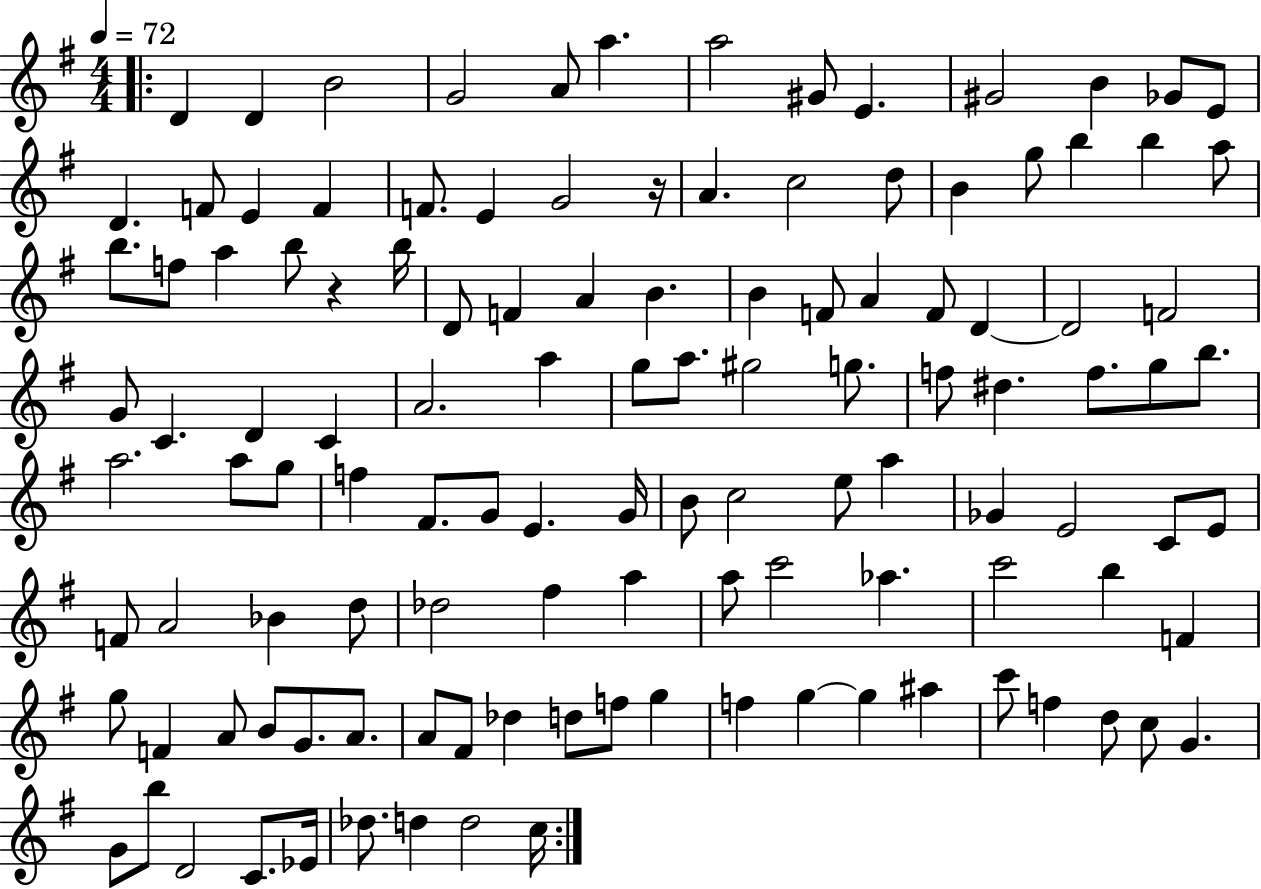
X:1
T:
M:4/4
L:1/8
Q:1/4=72
K:G
|: D2 D2 B4 | G4 A a3 | a4 ^G E3 | ^G4 B2 _G E |
D3 =F E2 =F2 | =F3/2 E2 G4 z/2 | A3 c4 d | B2 g b2 b2 a |
b3/2 =f a2 b z2 b/2 | D =F2 A2 B3 | B2 =F A2 =F D2- | D4 =F4 |
G C3 D2 C2 | A6 a2 | g a3/2 ^g4 =g3/2 | =f ^d3 =f3/2 g b3/2 |
a6 a g | =f2 ^F3/2 G E3 G/2 | B c4 e a2 | _G2 E4 C E |
=F A4 _B2 d | _d4 f2 a2 | a c'4 _a3 | c'4 b2 =F2 |
g =F2 A B G3/2 A3/2 | A F _d2 =d =f g2 | =f2 g2- g2 ^a2 | c' =f2 d c G3 |
G b D4 C3/2 _E/2 | _d3/2 =d2 =d4 c/2 :|